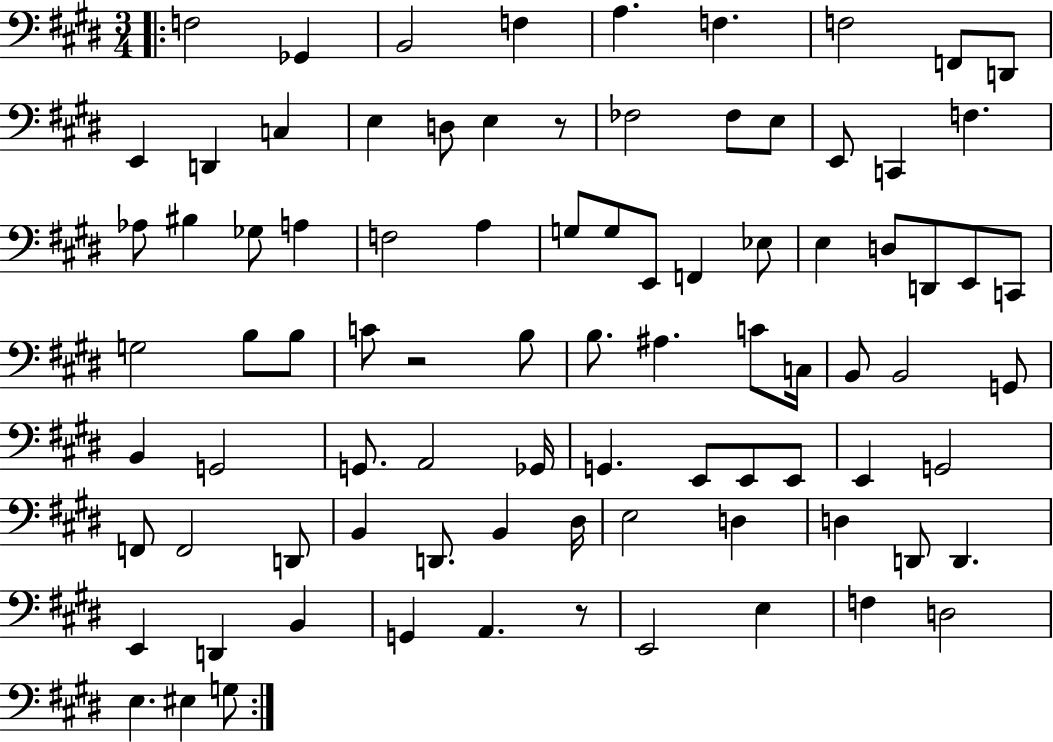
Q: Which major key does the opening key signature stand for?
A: E major